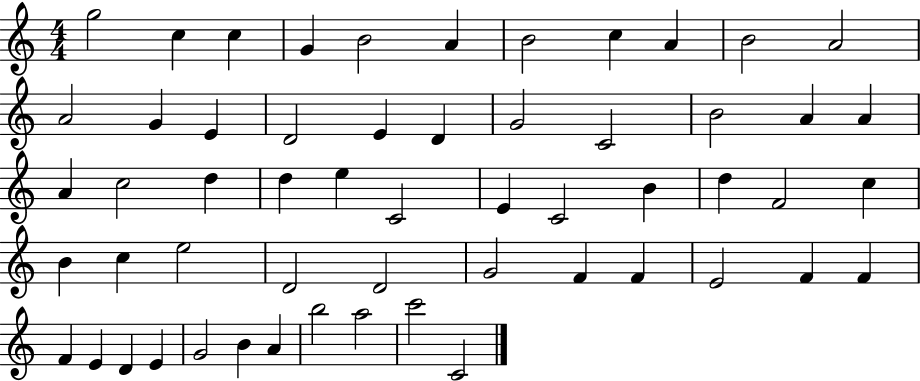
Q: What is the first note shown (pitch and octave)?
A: G5